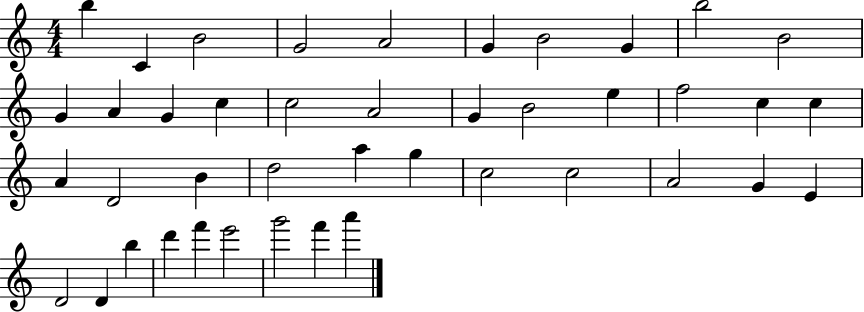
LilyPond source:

{
  \clef treble
  \numericTimeSignature
  \time 4/4
  \key c \major
  b''4 c'4 b'2 | g'2 a'2 | g'4 b'2 g'4 | b''2 b'2 | \break g'4 a'4 g'4 c''4 | c''2 a'2 | g'4 b'2 e''4 | f''2 c''4 c''4 | \break a'4 d'2 b'4 | d''2 a''4 g''4 | c''2 c''2 | a'2 g'4 e'4 | \break d'2 d'4 b''4 | d'''4 f'''4 e'''2 | g'''2 f'''4 a'''4 | \bar "|."
}